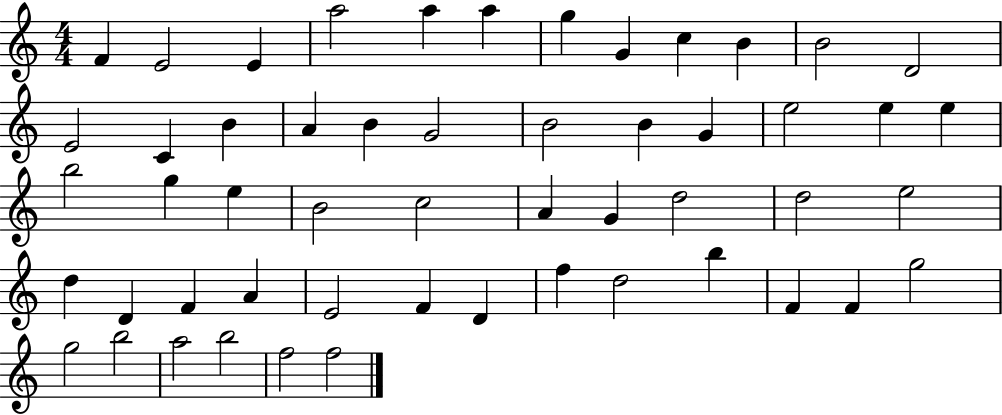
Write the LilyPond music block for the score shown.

{
  \clef treble
  \numericTimeSignature
  \time 4/4
  \key c \major
  f'4 e'2 e'4 | a''2 a''4 a''4 | g''4 g'4 c''4 b'4 | b'2 d'2 | \break e'2 c'4 b'4 | a'4 b'4 g'2 | b'2 b'4 g'4 | e''2 e''4 e''4 | \break b''2 g''4 e''4 | b'2 c''2 | a'4 g'4 d''2 | d''2 e''2 | \break d''4 d'4 f'4 a'4 | e'2 f'4 d'4 | f''4 d''2 b''4 | f'4 f'4 g''2 | \break g''2 b''2 | a''2 b''2 | f''2 f''2 | \bar "|."
}